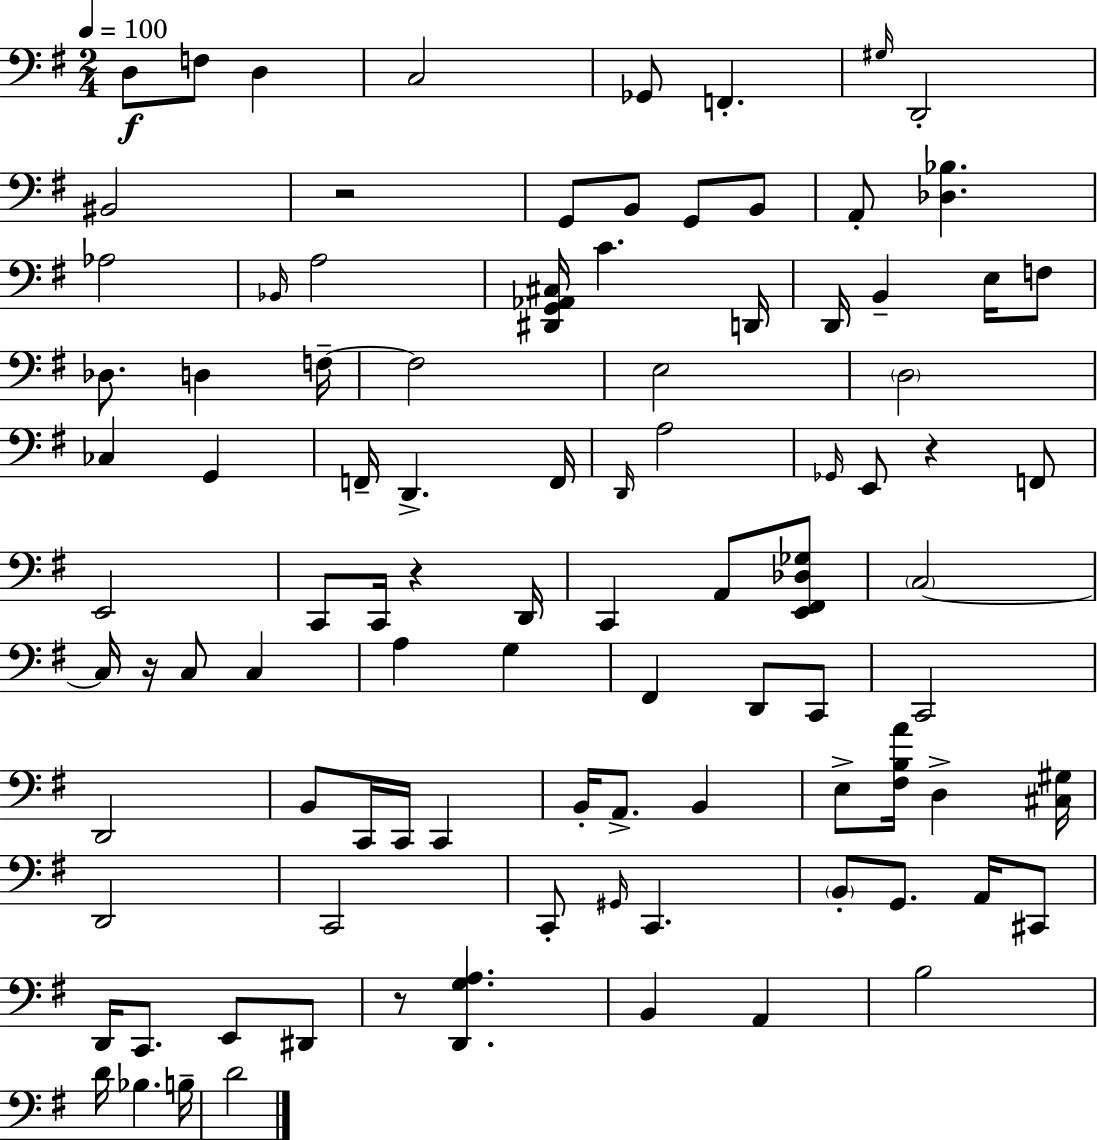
{
  \clef bass
  \numericTimeSignature
  \time 2/4
  \key g \major
  \tempo 4 = 100
  d8\f f8 d4 | c2 | ges,8 f,4.-. | \grace { gis16 } d,2-. | \break bis,2 | r2 | g,8 b,8 g,8 b,8 | a,8-. <des bes>4. | \break aes2 | \grace { bes,16 } a2 | <dis, g, aes, cis>16 c'4. d,16 | d,16 b,4-- e16 f8 | \break des8. d4 f16--~ | f2 | e2 | \parenthesize d2 | \break ces4 g,4 | f,16-- d,4.-> f,16 | \grace { d,16 } a2 | \grace { ges,16 } e,8 r4 f,8 | \break e,2 | c,8 c,16 r4 d,16 | c,4 a,8 <e, fis, des ges>8 | \parenthesize c2~ | \break c16 r16 c8 c4 | a4 g4 | fis,4 d,8 c,8 | c,2 | \break d,2 | b,8 c,16 c,16 c,4 | b,16-. a,8.-> b,4 | e8-> <fis b a'>16 d4-> <cis gis>16 | \break d,2 | c,2 | c,8-. \grace { gis,16 } c,4. | \parenthesize b,8-. g,8. a,16 cis,8 | \break d,16 c,8. e,8 dis,8 | r8 <d, g a>4. | b,4 a,4 | b2 | \break d'16 bes4. b16-- | d'2 | \bar "|."
}